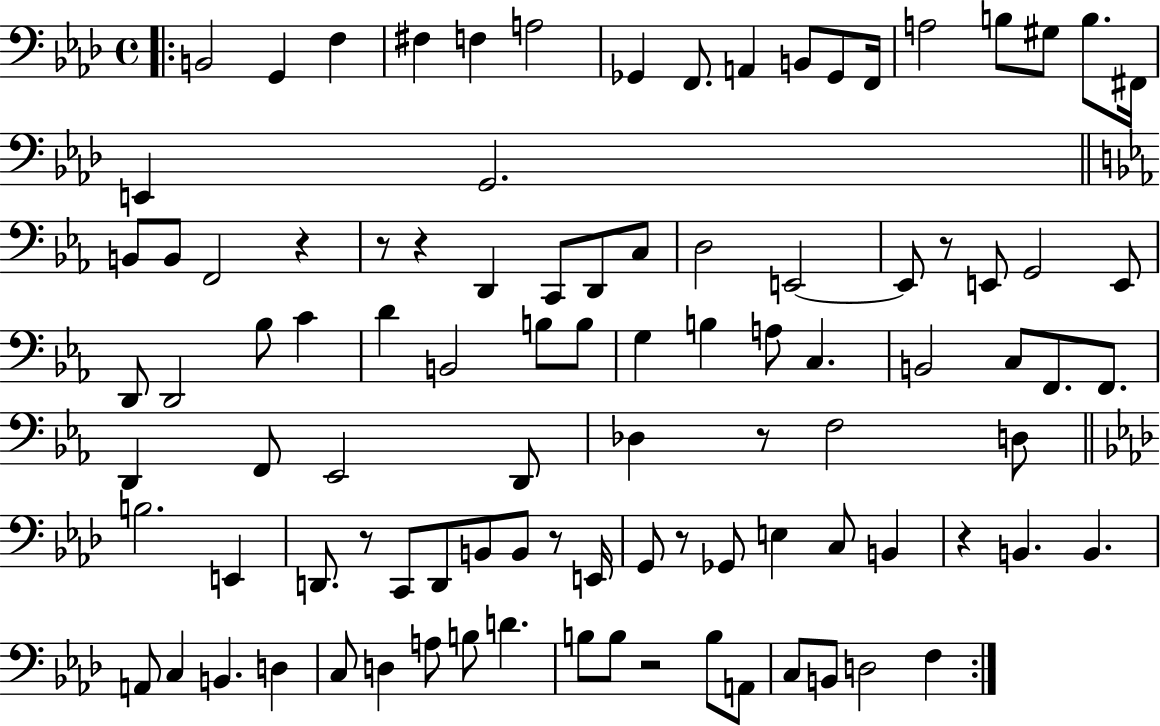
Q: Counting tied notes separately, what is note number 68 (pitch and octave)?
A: B2